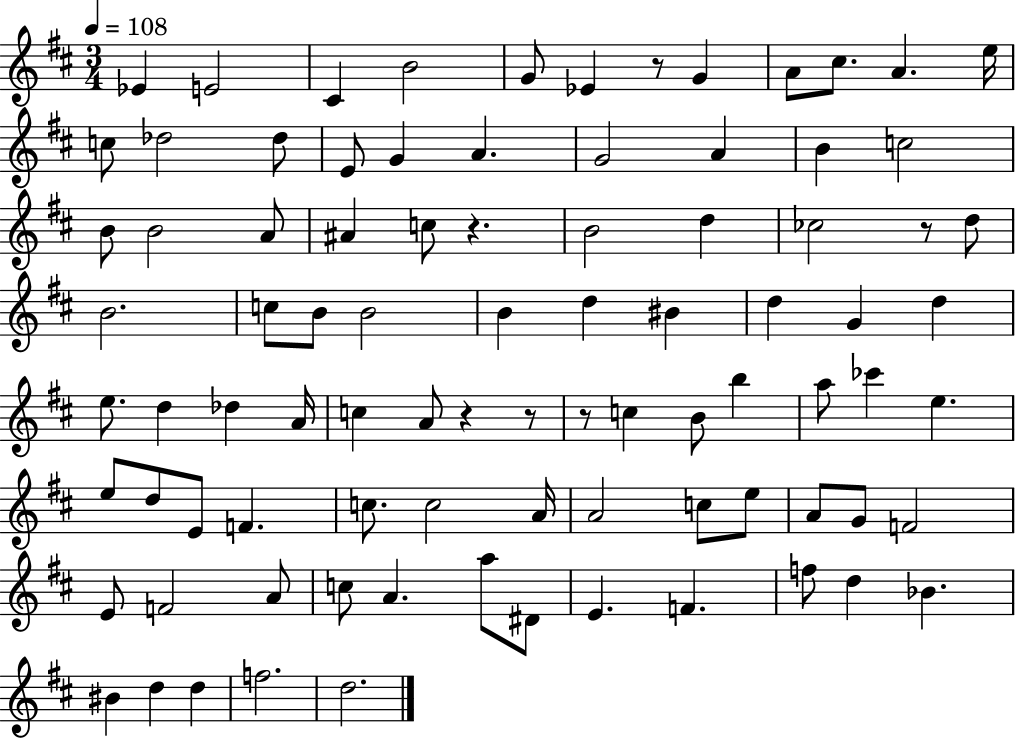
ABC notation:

X:1
T:
M:3/4
L:1/8
Q:1/4=108
K:D
_E2 =E4 | C2 B4 | G _E2 z G2 | A c3/2 A3 e/2 |
=c _d4 _d | E G2 A3 | G4 A2 | B2 =c4 |
B B4 A | ^A2 =c z3 | B4 d2 | _c4 z d |
B6 | =c B B4 | B2 d2 ^B2 | d2 G2 d2 |
e3/2 d2 _d2 A/2 | =c2 A z2 z | z =c2 B b2 | a _c'2 e3 |
e d E =F3 | =c3/2 =c4 A/2 | A4 =c e | A G =F4 |
E =F4 A | =c A3 a ^D | E3 =F3 | =f d2 _B3 |
^B2 d2 d2 | =f6 | d6 |]